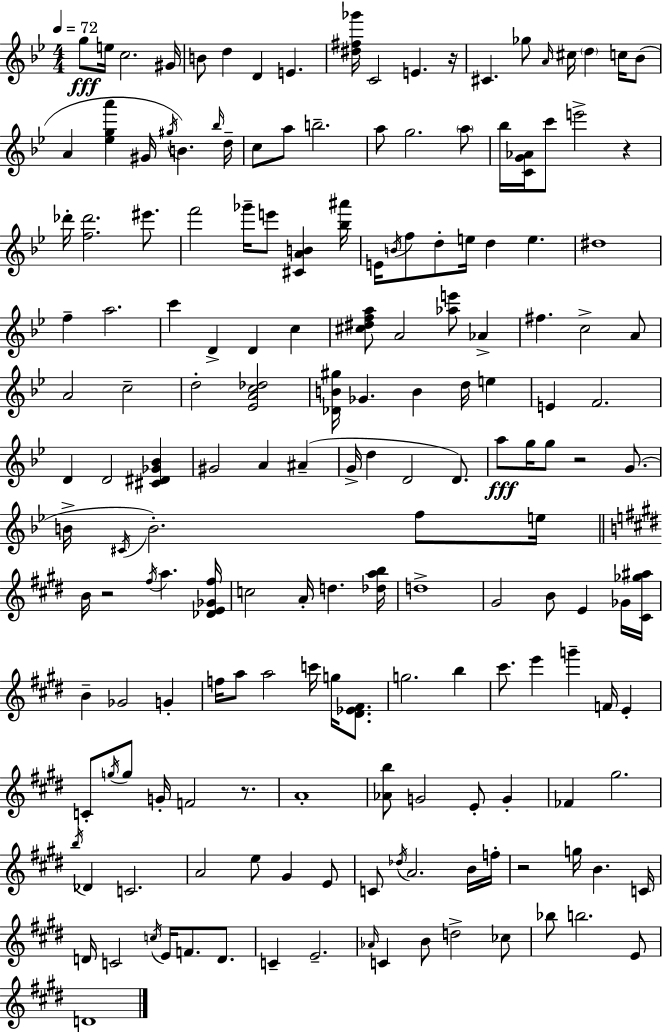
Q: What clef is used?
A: treble